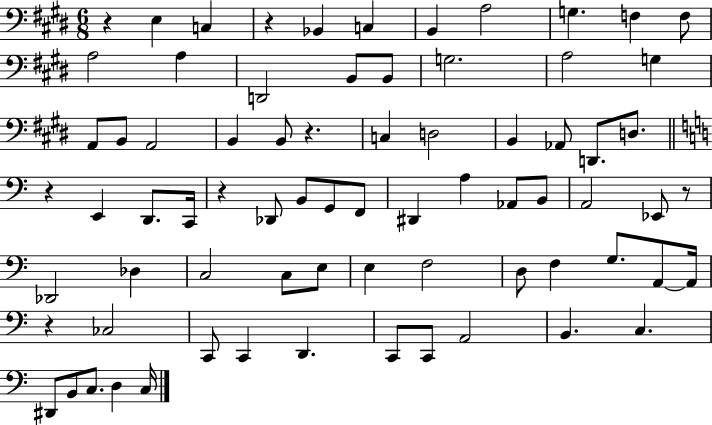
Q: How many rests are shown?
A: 7